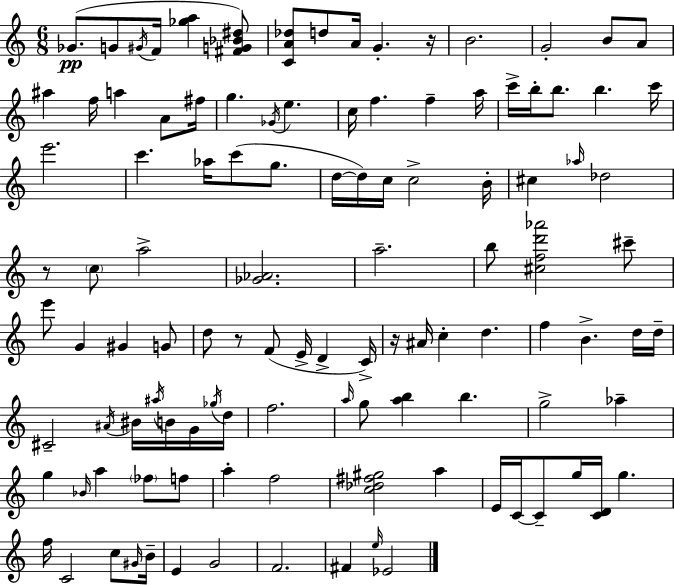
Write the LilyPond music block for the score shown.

{
  \clef treble
  \numericTimeSignature
  \time 6/8
  \key a \minor
  ges'8.(\pp g'8 \acciaccatura { gis'16 } f'16 <ges'' a''>4 <fis' g' bes' dis''>8) | <c' a' des''>8 d''8 a'16 g'4.-. r16 | b'2. | g'2-. b'8 a'8 | \break ais''4 f''16 a''4 a'8 fis''16 | g''4. \acciaccatura { ges'16 } e''4. | c''16 f''4. f''4-- a''16 | c'''16-> b''16-. b''8. b''4. c'''16 | \break e'''2. | c'''4. aes''16 c'''8( g''8. | d''16~ d''16) c''16 c''2-> b'16-. | cis''4 \grace { aes''16 } des''2 | \break r8 \parenthesize c''8 a''2-> | <ges' aes'>2. | a''2.-- | b''8 <cis'' f'' d''' aes'''>2 cis'''8-- | \break e'''8 g'4 gis'4 g'8 | d''8 r8 f'8( e'16-> d'4-> c'16->) | r16 ais'16 c''4-. d''4. | f''4 b'4.-> d''16 d''16-- | \break cis'2-- \acciaccatura { ais'16 } bis'16 \acciaccatura { ais''16 } b'16 g'16 \acciaccatura { ges''16 } d''16 | f''2. | \grace { a''16 } g''8 <a'' b''>4 b''4. | g''2-> aes''4-- | \break g''4 \grace { bes'16 } a''4 \parenthesize fes''8 f''8 | a''4-. f''2 | <c'' des'' fis'' gis''>2 a''4 | e'16 c'16~ c'8-- g''16 <c' d'>16 g''4. | \break f''16 c'2 c''8 \grace { gis'16 } b'16-- | e'4 g'2 | f'2. | fis'4 \grace { e''16 } ees'2 | \break \bar "|."
}